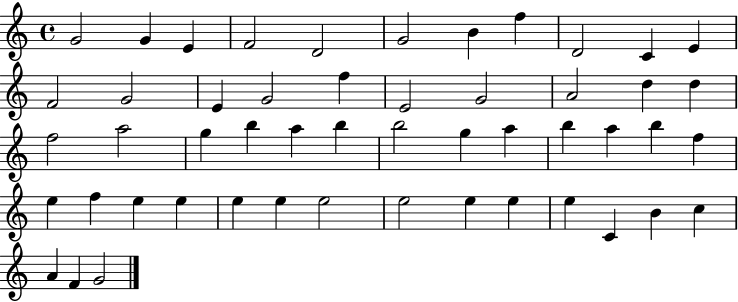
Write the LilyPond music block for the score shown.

{
  \clef treble
  \time 4/4
  \defaultTimeSignature
  \key c \major
  g'2 g'4 e'4 | f'2 d'2 | g'2 b'4 f''4 | d'2 c'4 e'4 | \break f'2 g'2 | e'4 g'2 f''4 | e'2 g'2 | a'2 d''4 d''4 | \break f''2 a''2 | g''4 b''4 a''4 b''4 | b''2 g''4 a''4 | b''4 a''4 b''4 f''4 | \break e''4 f''4 e''4 e''4 | e''4 e''4 e''2 | e''2 e''4 e''4 | e''4 c'4 b'4 c''4 | \break a'4 f'4 g'2 | \bar "|."
}